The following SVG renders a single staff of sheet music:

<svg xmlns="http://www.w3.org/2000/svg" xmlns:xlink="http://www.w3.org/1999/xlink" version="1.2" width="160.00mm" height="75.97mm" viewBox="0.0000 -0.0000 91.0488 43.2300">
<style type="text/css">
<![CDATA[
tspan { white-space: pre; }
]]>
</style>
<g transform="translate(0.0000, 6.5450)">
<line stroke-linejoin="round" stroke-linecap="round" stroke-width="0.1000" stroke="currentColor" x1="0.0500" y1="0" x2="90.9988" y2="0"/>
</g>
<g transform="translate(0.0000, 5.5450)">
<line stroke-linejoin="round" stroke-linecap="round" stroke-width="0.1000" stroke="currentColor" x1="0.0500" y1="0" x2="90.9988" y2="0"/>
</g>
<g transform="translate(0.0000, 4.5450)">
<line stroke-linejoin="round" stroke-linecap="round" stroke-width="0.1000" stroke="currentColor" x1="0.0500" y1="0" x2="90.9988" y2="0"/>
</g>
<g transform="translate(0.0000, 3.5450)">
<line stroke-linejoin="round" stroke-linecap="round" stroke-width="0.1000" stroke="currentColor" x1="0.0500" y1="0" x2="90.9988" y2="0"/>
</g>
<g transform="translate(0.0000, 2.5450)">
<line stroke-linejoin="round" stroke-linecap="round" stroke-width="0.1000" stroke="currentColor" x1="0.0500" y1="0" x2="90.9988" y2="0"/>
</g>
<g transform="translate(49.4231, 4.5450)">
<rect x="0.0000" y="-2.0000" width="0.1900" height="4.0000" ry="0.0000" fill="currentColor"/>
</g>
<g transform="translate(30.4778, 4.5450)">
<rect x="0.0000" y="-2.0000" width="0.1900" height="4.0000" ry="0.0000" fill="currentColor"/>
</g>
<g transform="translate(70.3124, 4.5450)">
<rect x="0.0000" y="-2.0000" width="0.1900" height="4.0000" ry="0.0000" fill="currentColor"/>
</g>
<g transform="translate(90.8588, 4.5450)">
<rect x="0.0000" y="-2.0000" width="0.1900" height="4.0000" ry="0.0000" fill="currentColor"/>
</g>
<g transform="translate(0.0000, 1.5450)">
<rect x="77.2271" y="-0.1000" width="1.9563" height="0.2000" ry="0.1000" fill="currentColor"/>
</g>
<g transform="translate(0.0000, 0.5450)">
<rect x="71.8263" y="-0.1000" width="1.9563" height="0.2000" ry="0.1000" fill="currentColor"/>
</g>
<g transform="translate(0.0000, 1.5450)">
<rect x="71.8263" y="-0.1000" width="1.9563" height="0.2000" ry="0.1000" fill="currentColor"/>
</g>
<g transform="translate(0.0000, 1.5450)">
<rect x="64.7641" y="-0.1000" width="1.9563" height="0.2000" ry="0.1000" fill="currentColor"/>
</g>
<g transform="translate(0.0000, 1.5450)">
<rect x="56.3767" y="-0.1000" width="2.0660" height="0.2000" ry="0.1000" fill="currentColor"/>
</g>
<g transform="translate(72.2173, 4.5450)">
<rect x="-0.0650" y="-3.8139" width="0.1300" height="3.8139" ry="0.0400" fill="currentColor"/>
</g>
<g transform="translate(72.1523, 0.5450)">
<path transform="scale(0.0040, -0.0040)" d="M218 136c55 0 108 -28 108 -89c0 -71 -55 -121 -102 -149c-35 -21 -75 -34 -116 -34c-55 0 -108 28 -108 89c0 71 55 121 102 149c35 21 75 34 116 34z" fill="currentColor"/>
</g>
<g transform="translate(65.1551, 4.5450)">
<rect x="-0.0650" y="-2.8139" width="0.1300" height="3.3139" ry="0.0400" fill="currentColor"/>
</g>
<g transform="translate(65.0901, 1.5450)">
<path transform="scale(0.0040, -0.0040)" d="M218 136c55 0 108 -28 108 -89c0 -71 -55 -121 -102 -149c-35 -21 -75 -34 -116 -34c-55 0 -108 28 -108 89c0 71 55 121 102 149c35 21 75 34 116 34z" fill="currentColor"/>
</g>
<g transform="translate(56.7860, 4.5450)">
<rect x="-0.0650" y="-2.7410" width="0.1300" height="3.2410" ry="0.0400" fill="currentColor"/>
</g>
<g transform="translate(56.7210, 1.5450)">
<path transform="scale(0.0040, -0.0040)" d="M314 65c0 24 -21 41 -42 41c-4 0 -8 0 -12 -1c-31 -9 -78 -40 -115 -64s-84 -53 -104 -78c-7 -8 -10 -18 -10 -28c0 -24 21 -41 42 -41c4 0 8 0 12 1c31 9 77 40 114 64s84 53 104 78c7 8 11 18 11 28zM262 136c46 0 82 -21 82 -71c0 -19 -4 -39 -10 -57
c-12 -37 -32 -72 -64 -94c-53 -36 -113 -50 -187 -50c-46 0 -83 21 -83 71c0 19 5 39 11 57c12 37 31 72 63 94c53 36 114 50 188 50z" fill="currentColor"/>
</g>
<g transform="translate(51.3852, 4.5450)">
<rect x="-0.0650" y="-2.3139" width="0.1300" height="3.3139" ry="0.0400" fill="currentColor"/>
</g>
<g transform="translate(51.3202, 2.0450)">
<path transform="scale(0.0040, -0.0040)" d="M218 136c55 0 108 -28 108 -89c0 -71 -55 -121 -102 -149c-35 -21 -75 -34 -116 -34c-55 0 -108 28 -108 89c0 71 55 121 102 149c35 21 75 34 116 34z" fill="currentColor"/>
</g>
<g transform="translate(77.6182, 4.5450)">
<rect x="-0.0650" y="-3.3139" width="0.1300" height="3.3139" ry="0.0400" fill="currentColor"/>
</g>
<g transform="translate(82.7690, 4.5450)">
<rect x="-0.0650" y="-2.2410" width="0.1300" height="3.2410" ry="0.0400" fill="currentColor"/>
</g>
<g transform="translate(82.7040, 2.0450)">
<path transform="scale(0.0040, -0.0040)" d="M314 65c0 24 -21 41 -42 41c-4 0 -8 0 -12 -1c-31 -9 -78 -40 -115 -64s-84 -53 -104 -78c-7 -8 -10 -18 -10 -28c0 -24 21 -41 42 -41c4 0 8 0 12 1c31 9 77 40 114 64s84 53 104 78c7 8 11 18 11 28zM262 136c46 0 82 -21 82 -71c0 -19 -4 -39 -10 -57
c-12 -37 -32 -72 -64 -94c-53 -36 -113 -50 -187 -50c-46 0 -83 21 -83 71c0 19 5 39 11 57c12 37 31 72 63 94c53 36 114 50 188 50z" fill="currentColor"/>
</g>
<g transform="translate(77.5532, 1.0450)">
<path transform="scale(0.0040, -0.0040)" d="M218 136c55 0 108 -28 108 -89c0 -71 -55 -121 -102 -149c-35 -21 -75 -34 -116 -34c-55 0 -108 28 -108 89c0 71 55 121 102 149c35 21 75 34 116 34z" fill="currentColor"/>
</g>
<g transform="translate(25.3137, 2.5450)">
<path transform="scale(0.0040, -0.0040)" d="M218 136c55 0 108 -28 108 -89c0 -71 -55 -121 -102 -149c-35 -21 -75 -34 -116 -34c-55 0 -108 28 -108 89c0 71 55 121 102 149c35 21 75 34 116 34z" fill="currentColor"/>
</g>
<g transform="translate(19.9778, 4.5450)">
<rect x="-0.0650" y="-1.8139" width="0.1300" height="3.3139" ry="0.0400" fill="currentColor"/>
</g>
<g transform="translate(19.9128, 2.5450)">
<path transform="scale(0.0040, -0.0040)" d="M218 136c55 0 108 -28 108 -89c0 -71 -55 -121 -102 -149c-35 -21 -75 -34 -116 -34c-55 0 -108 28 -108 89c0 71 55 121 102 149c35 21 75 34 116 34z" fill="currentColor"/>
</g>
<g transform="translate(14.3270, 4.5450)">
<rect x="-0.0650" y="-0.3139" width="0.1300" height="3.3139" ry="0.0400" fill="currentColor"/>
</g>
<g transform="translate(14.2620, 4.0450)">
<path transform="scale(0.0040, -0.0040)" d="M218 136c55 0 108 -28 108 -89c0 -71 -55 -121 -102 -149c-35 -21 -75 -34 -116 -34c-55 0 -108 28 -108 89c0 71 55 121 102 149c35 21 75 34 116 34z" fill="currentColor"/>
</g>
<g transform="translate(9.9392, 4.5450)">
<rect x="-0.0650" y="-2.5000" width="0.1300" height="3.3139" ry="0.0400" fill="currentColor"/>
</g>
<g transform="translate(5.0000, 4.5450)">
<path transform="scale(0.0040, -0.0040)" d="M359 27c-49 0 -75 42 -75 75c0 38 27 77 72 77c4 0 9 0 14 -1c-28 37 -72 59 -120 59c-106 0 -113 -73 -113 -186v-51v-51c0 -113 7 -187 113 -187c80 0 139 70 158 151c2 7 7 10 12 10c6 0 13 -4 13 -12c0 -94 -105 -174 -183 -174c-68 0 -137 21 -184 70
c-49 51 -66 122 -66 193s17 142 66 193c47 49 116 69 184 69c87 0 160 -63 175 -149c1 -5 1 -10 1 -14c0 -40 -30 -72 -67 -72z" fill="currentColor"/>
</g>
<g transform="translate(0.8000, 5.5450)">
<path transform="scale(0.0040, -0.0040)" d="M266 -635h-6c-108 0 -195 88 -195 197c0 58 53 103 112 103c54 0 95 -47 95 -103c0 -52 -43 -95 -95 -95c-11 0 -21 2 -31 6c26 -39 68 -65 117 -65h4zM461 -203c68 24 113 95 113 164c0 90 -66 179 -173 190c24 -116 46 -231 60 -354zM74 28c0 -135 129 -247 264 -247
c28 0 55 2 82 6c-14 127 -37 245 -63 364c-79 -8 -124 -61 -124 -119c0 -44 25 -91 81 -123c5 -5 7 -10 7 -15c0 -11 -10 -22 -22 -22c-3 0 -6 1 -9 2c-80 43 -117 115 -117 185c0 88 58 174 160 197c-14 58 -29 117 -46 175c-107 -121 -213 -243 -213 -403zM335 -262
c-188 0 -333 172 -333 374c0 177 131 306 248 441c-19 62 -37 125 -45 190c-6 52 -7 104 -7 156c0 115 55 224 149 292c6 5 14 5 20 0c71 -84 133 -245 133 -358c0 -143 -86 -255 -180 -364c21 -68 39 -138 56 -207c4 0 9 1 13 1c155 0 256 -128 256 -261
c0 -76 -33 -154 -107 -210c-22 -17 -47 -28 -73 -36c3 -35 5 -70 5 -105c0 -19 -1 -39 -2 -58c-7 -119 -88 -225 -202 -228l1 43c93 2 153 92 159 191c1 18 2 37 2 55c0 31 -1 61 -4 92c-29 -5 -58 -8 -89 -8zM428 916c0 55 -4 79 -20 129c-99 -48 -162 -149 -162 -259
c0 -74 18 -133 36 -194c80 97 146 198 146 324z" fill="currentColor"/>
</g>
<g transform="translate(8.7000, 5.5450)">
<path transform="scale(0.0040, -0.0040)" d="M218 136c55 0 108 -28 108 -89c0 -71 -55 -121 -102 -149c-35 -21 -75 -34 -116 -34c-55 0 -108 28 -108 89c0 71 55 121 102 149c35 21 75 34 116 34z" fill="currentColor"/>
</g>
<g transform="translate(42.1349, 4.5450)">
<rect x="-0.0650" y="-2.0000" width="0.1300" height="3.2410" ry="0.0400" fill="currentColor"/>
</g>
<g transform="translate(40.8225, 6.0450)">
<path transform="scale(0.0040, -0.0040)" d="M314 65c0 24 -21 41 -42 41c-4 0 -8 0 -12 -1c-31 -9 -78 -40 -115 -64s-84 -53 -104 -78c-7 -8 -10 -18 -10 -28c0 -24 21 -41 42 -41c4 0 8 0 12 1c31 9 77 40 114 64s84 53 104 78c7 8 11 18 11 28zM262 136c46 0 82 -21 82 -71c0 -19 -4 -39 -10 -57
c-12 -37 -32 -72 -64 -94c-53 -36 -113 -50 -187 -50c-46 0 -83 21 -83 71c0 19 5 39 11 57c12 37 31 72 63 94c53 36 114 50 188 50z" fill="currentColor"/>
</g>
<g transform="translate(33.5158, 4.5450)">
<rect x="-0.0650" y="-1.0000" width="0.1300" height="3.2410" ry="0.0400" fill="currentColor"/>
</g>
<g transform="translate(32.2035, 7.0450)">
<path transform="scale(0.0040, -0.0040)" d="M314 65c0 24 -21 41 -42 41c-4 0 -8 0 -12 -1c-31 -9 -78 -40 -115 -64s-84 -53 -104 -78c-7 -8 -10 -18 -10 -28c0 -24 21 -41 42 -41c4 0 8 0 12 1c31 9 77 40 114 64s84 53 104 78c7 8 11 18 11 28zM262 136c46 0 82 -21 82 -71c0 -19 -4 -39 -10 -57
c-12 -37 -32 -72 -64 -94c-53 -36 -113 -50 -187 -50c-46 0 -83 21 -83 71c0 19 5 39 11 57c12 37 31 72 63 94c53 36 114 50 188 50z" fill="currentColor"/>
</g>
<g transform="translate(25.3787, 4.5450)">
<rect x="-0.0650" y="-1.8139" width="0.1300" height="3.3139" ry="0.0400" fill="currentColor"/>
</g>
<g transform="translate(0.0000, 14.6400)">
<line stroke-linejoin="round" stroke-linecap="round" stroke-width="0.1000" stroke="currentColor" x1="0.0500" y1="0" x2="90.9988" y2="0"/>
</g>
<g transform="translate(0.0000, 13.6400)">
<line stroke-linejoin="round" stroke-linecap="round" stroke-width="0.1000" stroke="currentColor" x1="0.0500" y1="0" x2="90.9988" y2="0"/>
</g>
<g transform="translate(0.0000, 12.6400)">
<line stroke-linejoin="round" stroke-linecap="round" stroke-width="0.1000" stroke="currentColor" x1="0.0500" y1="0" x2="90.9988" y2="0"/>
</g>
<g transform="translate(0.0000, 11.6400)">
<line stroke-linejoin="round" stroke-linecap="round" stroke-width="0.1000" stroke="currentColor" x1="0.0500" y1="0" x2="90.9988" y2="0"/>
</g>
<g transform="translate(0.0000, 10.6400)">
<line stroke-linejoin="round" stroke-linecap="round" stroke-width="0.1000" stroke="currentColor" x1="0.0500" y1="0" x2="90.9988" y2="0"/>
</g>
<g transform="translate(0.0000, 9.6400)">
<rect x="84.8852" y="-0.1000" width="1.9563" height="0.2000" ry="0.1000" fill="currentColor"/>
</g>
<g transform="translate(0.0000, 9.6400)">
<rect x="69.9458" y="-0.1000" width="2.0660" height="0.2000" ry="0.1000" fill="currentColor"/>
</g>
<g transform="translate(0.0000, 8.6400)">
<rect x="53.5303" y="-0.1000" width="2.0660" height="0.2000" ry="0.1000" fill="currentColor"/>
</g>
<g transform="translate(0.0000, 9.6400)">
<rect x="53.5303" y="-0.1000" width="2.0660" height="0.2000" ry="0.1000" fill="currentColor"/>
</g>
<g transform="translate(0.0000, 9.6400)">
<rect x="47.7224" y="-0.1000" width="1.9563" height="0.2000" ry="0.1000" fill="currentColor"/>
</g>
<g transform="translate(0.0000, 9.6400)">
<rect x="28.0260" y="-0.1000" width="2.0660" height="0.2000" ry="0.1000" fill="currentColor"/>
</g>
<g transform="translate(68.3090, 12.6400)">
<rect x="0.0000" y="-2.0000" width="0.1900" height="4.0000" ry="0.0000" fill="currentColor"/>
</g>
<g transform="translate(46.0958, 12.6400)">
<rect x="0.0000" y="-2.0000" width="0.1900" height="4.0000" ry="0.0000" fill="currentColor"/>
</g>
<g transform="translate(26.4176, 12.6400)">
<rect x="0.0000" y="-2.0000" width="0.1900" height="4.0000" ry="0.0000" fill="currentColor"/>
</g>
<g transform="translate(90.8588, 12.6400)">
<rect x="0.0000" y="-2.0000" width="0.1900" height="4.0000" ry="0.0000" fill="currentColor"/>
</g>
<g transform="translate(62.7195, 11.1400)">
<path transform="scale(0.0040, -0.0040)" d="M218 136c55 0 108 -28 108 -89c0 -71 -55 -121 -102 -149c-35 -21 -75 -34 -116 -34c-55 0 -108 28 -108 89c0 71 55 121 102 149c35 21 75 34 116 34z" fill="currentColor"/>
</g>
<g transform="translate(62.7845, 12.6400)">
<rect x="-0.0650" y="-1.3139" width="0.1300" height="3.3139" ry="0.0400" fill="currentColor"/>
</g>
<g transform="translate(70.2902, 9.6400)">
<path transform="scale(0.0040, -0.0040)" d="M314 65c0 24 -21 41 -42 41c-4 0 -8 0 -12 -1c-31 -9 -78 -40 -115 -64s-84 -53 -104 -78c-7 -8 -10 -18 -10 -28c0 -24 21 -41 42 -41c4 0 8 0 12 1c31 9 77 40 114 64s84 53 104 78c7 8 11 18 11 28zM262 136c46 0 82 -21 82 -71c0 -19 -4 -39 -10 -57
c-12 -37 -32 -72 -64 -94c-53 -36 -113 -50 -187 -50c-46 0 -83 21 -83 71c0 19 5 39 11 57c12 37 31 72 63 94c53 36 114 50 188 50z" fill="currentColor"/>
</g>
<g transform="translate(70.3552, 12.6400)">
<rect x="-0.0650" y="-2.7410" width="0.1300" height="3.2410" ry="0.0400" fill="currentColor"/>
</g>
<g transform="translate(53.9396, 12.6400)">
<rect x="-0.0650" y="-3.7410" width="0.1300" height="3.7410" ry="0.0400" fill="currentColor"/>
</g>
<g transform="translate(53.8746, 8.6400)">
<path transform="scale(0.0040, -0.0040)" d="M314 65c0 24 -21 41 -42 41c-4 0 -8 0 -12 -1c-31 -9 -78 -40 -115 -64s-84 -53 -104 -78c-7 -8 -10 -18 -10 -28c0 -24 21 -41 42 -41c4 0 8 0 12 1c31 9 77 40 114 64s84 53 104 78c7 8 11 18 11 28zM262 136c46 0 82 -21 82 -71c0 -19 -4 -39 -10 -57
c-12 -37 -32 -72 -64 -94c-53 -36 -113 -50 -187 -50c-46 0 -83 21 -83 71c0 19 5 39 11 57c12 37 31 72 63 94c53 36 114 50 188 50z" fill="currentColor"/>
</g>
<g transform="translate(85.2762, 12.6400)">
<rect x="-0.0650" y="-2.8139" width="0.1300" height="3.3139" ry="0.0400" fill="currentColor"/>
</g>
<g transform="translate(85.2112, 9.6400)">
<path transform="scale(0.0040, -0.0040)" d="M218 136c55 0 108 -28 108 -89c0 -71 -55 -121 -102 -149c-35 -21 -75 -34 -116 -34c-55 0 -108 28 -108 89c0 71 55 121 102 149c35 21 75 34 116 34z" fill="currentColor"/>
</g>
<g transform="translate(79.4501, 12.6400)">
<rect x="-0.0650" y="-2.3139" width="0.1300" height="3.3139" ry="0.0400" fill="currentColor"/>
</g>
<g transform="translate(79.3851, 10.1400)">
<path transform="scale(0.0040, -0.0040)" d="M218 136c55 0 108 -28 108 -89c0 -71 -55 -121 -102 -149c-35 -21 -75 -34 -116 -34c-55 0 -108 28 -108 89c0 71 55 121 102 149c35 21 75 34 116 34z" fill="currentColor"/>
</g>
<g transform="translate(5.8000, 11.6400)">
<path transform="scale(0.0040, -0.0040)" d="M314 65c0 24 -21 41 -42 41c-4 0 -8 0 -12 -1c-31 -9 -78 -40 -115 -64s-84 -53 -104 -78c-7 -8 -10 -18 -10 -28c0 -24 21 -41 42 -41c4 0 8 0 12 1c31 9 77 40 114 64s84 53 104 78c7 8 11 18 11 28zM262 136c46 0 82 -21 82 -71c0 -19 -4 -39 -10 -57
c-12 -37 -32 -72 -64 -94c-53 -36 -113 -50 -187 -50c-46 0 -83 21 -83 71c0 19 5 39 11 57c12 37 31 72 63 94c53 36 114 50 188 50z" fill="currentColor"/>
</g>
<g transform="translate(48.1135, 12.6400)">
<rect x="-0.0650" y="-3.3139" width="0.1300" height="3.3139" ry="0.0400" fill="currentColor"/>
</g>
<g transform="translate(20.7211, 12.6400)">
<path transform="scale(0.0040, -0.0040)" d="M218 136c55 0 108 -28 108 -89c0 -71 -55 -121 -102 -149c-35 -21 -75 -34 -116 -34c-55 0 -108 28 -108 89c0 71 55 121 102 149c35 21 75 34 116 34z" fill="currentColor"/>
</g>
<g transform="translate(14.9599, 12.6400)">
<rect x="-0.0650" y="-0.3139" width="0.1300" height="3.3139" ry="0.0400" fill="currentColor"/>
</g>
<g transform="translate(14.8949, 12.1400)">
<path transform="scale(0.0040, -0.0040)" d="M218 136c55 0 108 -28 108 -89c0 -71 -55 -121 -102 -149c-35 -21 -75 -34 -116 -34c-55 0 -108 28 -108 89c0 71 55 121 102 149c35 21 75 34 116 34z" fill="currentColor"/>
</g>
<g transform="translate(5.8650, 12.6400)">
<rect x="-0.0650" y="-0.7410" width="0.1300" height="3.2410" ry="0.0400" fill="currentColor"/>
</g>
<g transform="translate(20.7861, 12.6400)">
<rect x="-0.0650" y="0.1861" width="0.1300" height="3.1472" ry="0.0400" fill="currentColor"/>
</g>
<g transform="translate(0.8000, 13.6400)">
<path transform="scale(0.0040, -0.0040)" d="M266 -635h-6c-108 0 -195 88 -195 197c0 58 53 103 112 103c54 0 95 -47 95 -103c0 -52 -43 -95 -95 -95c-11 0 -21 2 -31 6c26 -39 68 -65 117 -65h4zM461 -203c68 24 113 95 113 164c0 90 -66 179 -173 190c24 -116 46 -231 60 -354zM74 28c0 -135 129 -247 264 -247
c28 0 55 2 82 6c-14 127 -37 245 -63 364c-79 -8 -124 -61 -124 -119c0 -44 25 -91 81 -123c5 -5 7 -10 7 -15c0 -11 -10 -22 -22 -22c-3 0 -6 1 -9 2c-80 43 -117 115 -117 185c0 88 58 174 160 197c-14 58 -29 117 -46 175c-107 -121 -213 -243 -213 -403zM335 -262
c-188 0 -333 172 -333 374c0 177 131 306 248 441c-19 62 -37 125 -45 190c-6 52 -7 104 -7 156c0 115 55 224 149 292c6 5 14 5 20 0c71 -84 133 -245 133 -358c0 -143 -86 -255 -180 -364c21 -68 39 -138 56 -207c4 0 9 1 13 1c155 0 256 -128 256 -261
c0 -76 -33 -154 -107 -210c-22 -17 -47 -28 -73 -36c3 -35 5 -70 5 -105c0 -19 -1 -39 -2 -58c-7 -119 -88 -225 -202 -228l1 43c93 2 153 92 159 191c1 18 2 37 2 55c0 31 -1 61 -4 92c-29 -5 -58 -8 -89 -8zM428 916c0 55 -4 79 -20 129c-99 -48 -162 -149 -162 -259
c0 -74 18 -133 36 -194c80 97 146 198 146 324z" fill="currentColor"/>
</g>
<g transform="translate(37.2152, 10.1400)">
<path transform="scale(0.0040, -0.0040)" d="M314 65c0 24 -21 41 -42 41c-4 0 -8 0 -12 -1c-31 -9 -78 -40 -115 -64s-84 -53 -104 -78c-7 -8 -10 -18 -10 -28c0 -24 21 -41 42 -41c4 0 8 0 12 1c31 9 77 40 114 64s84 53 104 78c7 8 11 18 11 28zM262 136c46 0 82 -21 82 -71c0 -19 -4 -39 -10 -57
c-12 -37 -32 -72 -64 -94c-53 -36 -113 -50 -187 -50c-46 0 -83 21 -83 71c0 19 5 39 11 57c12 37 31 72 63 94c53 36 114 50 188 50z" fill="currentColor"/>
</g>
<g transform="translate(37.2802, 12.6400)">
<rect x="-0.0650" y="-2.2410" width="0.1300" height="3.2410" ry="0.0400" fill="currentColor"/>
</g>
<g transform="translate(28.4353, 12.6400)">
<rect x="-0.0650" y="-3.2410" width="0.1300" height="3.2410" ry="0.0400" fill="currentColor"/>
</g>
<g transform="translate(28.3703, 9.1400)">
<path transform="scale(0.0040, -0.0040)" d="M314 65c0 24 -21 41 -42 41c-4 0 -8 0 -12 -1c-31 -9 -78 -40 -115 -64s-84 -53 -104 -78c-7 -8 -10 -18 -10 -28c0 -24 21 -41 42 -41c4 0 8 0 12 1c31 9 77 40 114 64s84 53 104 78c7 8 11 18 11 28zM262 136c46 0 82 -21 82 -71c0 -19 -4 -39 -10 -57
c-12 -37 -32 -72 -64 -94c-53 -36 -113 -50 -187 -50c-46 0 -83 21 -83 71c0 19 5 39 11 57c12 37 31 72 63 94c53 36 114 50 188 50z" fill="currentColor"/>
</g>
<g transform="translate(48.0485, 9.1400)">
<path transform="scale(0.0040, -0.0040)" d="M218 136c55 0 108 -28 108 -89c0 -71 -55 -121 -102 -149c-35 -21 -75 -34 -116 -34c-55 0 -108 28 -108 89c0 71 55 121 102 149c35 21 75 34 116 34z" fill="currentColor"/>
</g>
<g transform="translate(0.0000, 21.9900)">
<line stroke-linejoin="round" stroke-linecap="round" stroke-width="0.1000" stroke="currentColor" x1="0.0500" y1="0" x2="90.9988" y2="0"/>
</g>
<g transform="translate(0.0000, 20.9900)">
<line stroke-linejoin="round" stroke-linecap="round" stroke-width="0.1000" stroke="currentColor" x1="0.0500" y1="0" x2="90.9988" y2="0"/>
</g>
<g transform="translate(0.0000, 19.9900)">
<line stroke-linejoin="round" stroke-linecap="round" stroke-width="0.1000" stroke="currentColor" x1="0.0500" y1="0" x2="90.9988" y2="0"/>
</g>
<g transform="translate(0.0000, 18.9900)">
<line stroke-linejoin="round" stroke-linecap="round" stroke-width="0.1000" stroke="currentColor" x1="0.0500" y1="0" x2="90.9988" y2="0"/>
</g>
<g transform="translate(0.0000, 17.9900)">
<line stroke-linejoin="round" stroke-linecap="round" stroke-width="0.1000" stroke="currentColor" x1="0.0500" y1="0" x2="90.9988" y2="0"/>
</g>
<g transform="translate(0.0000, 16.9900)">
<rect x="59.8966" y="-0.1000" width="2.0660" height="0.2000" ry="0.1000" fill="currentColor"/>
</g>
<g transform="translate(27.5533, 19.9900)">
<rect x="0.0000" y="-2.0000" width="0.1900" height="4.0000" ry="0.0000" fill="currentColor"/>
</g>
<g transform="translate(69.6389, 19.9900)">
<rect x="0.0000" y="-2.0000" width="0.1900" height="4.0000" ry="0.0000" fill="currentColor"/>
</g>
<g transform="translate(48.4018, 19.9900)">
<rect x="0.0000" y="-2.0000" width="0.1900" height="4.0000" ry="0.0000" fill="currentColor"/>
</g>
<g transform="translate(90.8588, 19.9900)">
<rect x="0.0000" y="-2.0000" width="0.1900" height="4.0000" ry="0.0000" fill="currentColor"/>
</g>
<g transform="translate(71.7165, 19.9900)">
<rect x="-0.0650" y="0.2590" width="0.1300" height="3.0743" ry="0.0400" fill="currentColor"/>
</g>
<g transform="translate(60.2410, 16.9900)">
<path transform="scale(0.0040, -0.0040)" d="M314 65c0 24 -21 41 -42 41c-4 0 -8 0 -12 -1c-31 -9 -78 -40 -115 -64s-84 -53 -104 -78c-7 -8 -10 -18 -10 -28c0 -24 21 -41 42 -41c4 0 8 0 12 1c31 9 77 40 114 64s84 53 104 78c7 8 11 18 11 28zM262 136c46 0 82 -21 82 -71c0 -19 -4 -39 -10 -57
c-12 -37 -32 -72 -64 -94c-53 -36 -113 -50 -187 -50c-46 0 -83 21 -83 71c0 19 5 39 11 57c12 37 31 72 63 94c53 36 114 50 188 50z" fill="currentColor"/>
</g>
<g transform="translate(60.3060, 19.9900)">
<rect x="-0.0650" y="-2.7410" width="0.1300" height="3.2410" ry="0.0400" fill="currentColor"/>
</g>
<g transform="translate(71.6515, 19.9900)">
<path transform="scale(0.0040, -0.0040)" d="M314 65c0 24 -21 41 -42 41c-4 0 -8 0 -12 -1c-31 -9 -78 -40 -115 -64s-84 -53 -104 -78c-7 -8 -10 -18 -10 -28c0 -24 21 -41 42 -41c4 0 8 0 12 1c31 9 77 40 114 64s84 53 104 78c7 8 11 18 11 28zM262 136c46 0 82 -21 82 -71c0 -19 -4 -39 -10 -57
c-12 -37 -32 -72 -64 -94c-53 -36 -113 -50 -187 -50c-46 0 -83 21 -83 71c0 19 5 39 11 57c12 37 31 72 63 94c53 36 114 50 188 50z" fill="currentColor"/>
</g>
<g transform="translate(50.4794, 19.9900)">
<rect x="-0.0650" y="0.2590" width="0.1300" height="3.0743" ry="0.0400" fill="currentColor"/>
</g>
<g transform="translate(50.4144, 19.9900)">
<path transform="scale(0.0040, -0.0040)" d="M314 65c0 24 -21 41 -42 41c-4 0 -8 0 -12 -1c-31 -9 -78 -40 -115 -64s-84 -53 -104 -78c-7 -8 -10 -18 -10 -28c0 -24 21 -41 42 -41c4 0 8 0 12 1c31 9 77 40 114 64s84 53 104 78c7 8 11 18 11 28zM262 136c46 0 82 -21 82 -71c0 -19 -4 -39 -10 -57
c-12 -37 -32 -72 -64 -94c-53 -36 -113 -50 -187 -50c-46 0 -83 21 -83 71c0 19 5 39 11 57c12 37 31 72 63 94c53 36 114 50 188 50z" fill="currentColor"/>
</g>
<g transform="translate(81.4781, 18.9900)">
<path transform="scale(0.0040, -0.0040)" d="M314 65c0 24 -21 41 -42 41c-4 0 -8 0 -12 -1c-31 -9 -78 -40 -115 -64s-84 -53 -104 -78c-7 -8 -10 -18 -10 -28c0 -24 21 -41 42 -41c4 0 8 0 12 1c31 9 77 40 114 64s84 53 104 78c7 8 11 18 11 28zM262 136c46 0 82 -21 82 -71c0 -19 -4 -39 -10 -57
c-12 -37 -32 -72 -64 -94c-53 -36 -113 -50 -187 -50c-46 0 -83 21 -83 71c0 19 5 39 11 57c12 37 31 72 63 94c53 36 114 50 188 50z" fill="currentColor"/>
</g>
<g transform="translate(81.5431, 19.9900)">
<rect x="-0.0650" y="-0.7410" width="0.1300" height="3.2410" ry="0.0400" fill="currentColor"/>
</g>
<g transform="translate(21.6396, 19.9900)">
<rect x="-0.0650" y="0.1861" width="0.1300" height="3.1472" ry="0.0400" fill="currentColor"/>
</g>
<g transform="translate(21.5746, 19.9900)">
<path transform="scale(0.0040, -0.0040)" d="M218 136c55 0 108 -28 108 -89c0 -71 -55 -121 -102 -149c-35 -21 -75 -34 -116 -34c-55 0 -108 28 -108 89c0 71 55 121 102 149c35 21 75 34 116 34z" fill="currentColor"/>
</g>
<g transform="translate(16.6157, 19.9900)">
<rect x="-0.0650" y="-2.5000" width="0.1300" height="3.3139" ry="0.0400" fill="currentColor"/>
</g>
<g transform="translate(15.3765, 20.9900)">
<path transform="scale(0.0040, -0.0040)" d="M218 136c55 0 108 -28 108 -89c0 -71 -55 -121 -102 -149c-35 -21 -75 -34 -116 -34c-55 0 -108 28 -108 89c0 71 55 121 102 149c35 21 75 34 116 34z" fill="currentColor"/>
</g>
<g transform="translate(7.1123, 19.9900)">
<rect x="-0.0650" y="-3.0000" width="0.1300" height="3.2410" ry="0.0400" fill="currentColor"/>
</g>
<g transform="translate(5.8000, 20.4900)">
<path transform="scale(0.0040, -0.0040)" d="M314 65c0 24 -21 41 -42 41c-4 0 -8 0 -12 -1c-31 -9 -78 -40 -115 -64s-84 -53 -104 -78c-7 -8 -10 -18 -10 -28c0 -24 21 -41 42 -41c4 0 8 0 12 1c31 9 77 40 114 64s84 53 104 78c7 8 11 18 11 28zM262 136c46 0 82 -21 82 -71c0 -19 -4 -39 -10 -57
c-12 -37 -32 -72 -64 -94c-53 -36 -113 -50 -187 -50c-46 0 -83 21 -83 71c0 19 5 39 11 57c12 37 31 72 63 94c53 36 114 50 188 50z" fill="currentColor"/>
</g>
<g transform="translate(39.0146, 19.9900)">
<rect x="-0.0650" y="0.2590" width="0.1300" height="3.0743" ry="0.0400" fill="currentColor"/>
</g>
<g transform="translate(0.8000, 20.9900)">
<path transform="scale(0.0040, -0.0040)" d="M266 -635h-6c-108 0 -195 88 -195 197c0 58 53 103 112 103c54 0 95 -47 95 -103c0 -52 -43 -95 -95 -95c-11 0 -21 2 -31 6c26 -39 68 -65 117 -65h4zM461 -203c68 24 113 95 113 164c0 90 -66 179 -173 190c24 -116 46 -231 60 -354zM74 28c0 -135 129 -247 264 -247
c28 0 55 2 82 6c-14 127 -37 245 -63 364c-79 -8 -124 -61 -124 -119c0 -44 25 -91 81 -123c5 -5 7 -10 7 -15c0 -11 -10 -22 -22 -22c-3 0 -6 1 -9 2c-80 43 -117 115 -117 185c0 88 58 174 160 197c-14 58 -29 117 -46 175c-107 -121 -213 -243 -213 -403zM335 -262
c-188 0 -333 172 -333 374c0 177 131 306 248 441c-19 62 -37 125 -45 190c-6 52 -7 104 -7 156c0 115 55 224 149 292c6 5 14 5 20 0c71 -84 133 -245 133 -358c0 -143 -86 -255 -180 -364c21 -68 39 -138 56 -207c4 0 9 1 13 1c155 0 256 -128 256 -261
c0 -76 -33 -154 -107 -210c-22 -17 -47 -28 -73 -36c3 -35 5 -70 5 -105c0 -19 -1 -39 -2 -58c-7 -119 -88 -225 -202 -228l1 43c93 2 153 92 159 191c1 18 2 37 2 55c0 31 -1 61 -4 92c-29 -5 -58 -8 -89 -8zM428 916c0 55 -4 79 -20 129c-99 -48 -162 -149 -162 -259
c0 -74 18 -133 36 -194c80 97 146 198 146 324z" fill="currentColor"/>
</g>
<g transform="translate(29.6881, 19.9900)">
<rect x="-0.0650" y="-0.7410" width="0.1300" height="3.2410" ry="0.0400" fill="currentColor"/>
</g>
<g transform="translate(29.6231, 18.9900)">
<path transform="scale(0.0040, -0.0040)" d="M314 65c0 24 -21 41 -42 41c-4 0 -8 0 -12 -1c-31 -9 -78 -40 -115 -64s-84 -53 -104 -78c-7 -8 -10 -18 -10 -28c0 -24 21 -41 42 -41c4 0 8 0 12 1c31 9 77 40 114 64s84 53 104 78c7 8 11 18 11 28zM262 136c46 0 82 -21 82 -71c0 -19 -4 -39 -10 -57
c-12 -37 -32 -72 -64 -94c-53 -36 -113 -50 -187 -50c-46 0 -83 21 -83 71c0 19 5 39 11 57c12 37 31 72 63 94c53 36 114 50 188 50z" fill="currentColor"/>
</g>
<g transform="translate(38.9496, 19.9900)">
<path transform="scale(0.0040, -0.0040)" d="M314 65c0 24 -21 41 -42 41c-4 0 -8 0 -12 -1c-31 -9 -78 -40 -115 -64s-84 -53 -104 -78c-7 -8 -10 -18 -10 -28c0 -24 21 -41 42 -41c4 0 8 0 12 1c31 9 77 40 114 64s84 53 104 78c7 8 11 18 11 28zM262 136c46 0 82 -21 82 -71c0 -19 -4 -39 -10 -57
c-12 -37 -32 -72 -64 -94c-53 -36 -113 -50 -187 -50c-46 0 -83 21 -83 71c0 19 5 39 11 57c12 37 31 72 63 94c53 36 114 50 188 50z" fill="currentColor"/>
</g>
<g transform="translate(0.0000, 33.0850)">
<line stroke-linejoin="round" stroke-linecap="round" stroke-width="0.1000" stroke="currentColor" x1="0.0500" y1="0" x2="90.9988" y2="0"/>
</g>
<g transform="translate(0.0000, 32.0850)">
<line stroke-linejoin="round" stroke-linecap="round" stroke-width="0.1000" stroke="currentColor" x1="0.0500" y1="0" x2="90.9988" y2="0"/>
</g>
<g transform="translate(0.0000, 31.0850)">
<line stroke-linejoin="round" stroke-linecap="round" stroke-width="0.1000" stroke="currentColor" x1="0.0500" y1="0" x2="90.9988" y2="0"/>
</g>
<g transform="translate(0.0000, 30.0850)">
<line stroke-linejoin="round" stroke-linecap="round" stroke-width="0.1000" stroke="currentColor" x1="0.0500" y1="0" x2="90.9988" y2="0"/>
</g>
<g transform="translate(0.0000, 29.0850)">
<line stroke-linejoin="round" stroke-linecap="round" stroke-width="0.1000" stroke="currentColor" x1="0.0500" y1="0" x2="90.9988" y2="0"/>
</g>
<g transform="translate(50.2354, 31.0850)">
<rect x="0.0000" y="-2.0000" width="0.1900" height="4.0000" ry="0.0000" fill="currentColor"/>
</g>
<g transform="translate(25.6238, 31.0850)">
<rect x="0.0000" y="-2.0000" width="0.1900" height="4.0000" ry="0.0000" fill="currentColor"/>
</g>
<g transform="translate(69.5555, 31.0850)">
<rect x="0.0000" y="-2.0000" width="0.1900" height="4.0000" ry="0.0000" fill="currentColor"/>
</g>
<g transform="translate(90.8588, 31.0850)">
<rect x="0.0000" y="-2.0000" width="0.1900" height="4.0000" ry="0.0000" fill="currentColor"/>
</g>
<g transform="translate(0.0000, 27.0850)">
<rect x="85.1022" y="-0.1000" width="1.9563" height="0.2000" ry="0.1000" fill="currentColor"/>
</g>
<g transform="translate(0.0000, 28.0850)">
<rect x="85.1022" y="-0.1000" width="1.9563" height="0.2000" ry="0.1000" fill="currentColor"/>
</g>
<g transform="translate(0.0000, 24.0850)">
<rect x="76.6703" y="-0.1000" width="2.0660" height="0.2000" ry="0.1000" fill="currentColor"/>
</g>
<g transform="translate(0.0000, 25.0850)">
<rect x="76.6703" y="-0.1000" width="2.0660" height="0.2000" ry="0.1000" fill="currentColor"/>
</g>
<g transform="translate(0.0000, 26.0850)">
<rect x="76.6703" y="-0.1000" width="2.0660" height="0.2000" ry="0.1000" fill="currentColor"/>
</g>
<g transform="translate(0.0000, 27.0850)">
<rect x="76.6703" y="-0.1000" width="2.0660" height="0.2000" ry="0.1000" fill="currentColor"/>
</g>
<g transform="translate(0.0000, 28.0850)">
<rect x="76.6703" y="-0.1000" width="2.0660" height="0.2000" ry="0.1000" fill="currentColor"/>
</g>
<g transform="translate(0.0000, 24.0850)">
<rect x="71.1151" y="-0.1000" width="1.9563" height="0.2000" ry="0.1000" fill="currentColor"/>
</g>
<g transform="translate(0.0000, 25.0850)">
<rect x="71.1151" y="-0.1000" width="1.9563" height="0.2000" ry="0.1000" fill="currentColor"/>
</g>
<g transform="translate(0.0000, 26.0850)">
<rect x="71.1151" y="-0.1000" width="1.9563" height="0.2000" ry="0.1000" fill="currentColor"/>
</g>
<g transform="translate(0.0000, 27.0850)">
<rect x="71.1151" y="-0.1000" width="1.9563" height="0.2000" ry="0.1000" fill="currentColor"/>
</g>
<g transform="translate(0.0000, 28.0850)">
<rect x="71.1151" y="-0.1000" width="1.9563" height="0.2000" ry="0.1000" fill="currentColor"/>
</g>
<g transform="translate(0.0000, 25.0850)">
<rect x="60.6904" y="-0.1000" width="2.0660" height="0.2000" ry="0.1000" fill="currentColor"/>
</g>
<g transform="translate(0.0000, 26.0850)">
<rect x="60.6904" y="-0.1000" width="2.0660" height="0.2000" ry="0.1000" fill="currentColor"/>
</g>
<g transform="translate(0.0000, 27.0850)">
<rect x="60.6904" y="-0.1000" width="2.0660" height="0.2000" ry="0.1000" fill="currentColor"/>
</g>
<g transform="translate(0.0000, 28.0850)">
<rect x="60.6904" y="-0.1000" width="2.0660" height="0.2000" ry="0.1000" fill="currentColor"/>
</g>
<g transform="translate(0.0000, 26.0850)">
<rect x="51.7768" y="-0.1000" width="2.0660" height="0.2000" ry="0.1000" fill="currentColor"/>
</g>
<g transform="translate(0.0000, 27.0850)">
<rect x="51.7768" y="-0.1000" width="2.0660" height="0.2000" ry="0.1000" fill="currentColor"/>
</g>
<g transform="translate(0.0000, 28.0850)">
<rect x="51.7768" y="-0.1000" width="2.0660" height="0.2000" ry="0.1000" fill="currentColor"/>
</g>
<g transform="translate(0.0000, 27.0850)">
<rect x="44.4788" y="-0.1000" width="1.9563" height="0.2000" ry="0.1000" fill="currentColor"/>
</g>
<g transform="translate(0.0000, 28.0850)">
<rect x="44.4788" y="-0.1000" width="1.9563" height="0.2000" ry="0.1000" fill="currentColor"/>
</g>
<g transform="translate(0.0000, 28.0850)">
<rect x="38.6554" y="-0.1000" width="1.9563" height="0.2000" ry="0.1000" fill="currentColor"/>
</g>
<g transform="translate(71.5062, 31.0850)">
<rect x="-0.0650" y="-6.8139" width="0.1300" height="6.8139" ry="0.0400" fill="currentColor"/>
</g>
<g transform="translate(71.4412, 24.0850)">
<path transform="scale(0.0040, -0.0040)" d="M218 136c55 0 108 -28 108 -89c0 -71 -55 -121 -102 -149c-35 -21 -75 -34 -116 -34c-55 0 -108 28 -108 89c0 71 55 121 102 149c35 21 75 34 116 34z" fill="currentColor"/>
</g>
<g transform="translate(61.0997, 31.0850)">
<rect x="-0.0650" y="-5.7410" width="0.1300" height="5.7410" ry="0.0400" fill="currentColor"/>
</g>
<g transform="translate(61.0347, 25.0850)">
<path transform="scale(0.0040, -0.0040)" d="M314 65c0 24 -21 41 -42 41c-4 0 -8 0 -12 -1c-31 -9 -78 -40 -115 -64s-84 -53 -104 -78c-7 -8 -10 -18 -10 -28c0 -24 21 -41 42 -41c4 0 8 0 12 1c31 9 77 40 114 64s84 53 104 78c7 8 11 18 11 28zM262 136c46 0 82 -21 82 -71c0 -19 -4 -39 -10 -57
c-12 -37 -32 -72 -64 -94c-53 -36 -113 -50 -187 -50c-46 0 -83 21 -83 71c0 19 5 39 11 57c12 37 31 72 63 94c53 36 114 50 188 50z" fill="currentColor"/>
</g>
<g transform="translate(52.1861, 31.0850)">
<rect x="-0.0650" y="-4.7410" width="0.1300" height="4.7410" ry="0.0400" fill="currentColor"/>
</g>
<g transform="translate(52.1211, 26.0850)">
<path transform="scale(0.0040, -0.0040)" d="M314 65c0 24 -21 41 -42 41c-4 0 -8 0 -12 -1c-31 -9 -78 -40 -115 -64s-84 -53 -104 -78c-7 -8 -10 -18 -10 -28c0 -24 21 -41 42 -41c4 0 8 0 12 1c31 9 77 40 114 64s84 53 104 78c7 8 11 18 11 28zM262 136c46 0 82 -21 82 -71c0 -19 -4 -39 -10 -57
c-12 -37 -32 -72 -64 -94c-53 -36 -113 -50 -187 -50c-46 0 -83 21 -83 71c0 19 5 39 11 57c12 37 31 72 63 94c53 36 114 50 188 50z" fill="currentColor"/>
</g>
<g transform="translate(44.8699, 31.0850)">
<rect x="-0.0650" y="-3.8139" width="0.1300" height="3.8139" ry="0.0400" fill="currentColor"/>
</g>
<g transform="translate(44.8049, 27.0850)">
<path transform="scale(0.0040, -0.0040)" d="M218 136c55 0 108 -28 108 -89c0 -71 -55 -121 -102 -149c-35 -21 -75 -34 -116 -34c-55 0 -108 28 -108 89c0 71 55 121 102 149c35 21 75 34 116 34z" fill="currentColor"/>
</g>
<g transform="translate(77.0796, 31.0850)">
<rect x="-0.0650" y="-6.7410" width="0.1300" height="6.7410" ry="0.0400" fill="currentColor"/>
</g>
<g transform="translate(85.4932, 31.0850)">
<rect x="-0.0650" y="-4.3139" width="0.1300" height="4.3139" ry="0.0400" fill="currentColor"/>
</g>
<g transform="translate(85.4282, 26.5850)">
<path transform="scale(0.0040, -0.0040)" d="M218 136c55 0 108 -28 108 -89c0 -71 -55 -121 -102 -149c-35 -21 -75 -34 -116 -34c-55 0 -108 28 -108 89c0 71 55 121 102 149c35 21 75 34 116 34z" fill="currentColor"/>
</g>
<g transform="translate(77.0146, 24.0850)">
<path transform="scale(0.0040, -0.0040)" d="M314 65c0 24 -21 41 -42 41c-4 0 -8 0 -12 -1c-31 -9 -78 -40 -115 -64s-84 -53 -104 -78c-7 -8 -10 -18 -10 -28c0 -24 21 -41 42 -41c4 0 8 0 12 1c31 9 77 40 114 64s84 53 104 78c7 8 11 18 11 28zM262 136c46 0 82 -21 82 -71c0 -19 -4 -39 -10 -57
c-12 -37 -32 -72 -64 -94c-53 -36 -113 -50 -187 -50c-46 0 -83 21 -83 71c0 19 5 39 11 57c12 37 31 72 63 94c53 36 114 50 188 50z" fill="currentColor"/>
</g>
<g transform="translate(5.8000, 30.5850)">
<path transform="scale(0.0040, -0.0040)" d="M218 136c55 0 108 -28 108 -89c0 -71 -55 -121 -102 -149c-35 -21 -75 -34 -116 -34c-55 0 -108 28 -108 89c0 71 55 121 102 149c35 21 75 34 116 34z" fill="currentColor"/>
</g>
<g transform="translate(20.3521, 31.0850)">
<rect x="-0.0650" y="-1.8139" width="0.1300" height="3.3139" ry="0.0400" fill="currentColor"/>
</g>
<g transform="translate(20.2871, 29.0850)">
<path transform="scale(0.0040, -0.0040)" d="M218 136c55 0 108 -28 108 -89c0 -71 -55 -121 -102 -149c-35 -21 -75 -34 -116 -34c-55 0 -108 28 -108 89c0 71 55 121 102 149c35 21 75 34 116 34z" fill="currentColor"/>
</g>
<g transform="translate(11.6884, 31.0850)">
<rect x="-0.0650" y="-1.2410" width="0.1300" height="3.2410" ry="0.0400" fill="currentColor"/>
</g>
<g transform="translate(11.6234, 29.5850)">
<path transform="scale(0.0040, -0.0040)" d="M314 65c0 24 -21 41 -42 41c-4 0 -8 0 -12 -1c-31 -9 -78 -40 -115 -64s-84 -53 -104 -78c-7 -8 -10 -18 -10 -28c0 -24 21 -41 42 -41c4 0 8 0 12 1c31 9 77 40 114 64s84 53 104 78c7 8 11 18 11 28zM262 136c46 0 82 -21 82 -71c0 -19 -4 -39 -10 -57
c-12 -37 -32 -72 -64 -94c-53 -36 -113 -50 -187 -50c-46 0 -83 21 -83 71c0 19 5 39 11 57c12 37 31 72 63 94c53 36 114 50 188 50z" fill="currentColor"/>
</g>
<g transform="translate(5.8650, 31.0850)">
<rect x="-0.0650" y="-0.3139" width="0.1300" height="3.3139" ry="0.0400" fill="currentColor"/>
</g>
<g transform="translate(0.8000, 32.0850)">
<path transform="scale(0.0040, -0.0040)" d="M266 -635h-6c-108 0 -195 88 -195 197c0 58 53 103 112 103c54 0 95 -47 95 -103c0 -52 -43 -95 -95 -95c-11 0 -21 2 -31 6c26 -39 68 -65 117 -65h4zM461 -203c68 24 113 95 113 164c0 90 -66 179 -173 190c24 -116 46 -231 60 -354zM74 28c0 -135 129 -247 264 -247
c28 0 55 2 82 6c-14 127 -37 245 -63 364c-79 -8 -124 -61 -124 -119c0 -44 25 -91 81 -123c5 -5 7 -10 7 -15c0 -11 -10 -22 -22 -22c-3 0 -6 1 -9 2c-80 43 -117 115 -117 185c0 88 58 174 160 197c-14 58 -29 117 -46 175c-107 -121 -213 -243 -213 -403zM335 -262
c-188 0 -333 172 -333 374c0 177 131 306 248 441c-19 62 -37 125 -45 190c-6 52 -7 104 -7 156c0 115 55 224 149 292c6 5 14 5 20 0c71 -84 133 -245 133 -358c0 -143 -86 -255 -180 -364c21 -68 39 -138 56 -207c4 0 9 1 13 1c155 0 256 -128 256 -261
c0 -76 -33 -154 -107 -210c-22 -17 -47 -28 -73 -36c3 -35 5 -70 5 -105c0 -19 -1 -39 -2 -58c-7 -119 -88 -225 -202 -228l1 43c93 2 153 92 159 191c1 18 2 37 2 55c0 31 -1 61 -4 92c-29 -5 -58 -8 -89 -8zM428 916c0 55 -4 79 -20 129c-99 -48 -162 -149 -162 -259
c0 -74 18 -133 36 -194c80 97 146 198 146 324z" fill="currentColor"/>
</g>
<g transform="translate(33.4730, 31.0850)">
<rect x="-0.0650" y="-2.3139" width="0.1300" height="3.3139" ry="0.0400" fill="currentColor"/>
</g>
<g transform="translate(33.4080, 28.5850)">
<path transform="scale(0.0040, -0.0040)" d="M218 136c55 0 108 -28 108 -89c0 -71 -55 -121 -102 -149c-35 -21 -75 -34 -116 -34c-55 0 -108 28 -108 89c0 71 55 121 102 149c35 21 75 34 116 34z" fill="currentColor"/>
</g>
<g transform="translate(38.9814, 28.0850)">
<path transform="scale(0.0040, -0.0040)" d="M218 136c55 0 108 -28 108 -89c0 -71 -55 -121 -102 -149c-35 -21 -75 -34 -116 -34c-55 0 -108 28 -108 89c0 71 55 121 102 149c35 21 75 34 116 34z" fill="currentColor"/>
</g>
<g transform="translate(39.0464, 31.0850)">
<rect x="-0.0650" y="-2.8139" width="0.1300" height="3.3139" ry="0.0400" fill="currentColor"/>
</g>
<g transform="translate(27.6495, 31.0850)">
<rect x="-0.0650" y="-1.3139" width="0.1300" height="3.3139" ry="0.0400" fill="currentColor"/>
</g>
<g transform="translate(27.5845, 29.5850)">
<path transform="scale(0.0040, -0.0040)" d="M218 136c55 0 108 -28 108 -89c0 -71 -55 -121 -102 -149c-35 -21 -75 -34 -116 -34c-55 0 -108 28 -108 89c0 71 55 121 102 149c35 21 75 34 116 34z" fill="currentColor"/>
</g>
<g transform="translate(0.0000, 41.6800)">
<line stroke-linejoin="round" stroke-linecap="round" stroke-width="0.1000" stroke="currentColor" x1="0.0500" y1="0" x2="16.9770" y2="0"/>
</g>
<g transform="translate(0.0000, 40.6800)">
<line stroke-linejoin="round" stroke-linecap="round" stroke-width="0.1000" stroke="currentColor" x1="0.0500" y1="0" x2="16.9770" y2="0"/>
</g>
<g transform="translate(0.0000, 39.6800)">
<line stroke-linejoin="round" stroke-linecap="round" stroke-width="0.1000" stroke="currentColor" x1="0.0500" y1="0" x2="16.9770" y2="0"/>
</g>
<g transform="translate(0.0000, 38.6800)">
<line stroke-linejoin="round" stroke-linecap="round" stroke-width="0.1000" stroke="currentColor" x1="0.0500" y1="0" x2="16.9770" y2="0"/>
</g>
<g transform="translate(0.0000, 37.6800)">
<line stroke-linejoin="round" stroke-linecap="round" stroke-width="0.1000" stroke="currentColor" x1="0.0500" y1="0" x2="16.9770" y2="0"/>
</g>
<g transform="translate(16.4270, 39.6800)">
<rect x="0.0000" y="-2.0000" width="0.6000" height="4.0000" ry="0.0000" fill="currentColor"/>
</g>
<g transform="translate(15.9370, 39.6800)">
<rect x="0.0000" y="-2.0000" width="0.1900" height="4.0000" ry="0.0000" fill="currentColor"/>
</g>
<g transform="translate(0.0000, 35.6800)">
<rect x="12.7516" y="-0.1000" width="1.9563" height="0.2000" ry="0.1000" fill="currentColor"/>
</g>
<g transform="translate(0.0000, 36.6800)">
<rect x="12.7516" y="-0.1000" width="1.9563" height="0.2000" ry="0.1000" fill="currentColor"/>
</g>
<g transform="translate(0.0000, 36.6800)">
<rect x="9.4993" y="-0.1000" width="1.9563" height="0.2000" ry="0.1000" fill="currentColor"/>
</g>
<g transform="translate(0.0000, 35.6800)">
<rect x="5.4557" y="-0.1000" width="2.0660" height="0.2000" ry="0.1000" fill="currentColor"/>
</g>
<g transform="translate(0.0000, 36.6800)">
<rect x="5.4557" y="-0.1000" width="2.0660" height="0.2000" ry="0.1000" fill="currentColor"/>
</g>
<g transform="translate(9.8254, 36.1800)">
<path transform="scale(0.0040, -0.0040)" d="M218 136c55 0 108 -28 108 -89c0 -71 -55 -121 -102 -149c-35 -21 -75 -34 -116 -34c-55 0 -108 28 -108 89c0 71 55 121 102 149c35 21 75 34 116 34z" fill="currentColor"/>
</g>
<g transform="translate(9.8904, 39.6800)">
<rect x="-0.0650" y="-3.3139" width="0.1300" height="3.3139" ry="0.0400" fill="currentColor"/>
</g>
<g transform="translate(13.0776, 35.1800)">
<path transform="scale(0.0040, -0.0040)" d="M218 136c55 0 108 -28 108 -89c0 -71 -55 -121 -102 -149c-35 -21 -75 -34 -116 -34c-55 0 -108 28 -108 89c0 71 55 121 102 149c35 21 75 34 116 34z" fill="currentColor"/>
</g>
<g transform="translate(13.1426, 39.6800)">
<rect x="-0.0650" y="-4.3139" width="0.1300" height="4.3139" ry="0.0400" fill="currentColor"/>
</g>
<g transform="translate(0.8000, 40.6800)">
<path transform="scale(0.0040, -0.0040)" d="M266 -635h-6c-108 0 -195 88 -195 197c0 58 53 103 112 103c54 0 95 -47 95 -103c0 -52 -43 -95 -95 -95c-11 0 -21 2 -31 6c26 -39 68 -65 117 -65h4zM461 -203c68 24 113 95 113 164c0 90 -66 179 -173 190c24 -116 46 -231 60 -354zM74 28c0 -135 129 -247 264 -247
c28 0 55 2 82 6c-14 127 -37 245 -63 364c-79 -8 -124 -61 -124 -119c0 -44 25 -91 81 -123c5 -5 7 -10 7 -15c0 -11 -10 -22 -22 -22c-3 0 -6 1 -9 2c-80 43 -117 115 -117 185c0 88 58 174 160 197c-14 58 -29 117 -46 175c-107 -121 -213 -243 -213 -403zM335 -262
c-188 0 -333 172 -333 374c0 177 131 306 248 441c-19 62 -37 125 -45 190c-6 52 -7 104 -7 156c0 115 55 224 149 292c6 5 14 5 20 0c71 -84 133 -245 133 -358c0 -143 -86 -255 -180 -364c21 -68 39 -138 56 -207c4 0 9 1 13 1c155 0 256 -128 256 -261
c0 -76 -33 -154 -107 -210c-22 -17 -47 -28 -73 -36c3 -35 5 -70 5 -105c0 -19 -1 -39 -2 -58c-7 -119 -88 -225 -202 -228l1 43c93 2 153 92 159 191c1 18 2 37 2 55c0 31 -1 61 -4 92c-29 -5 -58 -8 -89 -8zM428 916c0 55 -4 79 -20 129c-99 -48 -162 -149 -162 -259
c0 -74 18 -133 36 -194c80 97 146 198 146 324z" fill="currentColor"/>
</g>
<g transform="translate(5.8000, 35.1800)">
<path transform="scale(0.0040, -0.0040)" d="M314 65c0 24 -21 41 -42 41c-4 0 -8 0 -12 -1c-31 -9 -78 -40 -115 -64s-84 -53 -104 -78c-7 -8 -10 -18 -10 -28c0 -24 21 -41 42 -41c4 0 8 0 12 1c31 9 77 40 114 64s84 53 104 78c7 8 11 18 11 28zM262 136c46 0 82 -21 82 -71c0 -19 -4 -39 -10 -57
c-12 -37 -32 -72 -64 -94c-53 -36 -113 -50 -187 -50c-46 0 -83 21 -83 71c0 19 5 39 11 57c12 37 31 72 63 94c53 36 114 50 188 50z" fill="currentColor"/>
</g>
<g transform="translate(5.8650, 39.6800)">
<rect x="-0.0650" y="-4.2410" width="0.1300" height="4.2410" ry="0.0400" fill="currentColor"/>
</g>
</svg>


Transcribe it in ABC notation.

X:1
T:
M:C
L:1/8
K:C
G2 c2 f2 f2 | D4 F4 | g2 a4 a2 | c'2 b2 g4 |
d4 c2 B2 | b4 g4 | b2 c'4 e2 | a4 g2 a2 |
A4 G2 B2 | d4 B4 | B4 a4 | B4 d4 |
c2 e4 f2 | e2 g2 a2 c'2 | e'4 g'4 | b'2 b'4 d'2 |
d'4 b2 d'2 |]